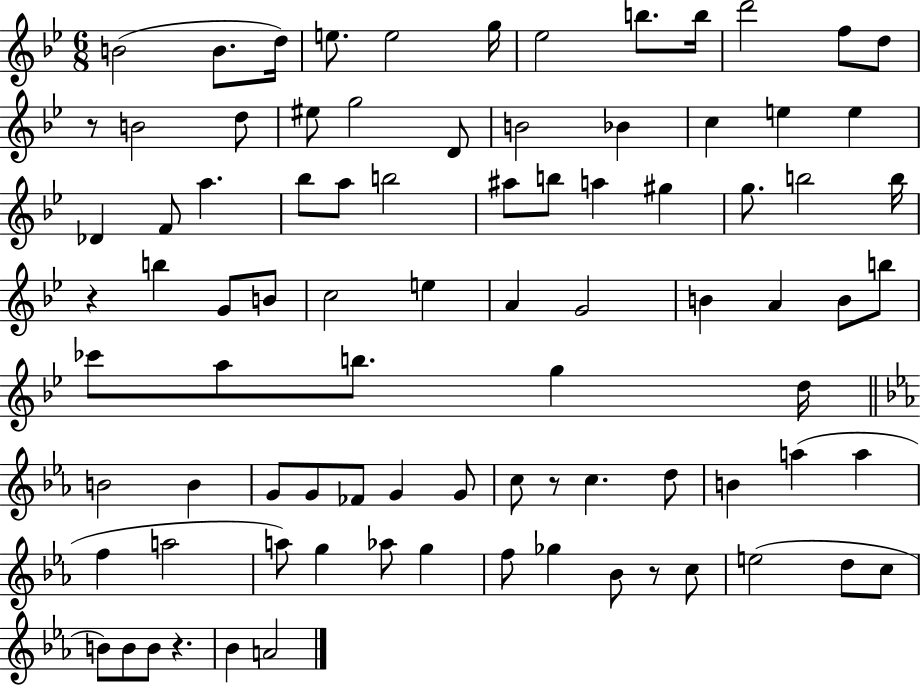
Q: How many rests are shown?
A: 5